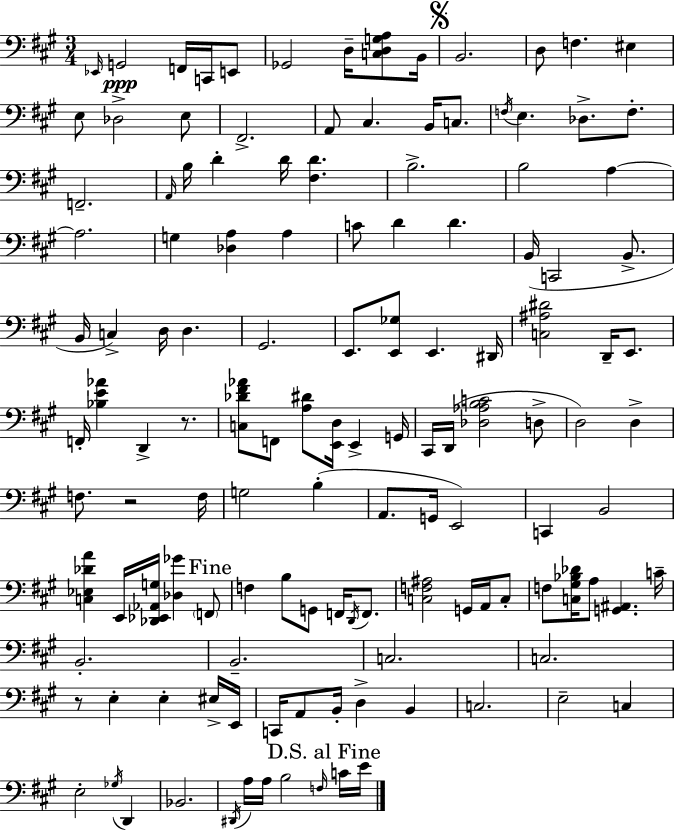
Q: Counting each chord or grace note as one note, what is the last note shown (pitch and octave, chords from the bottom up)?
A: E4